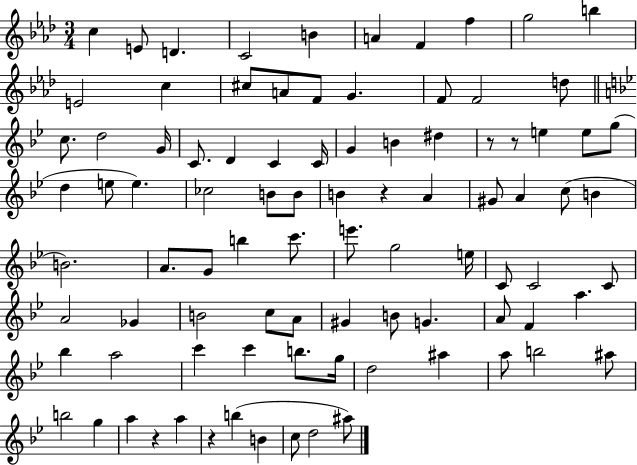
{
  \clef treble
  \numericTimeSignature
  \time 3/4
  \key aes \major
  c''4 e'8 d'4. | c'2 b'4 | a'4 f'4 f''4 | g''2 b''4 | \break e'2 c''4 | cis''8 a'8 f'8 g'4. | f'8 f'2 d''8 | \bar "||" \break \key bes \major c''8. d''2 g'16 | c'8. d'4 c'4 c'16 | g'4 b'4 dis''4 | r8 r8 e''4 e''8 g''8( | \break d''4 e''8 e''4.) | ces''2 b'8 b'8 | b'4 r4 a'4 | gis'8 a'4 c''8( b'4 | \break b'2.) | a'8. g'8 b''4 c'''8. | e'''8. g''2 e''16 | c'8 c'2 c'8 | \break a'2 ges'4 | b'2 c''8 a'8 | gis'4 b'8 g'4. | a'8 f'4 a''4. | \break bes''4 a''2 | c'''4 c'''4 b''8. g''16 | d''2 ais''4 | a''8 b''2 ais''8 | \break b''2 g''4 | a''4 r4 a''4 | r4 b''4( b'4 | c''8 d''2 ais''8) | \break \bar "|."
}